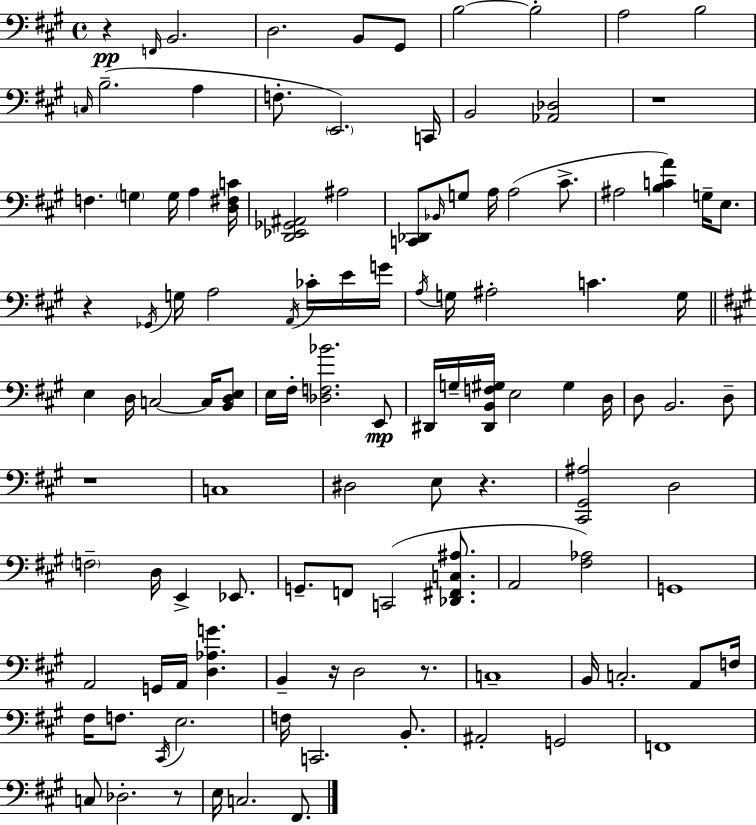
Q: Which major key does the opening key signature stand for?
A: A major